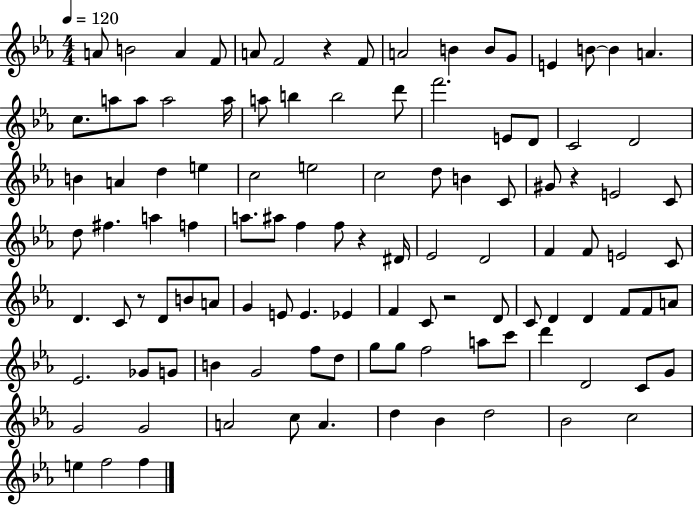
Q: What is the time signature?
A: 4/4